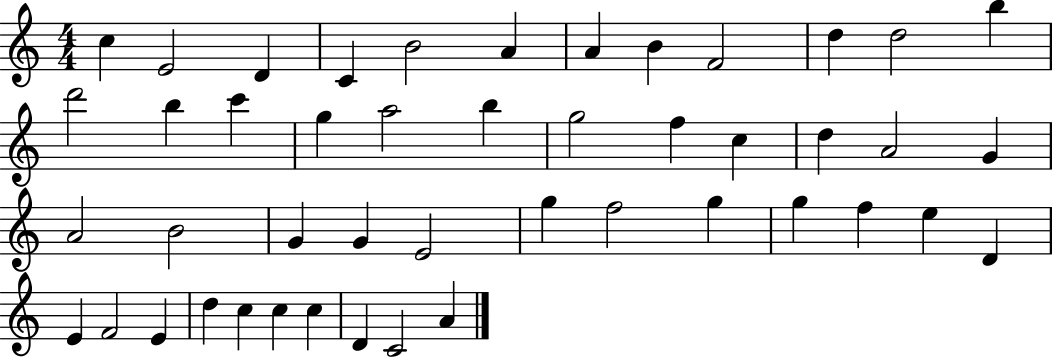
C5/q E4/h D4/q C4/q B4/h A4/q A4/q B4/q F4/h D5/q D5/h B5/q D6/h B5/q C6/q G5/q A5/h B5/q G5/h F5/q C5/q D5/q A4/h G4/q A4/h B4/h G4/q G4/q E4/h G5/q F5/h G5/q G5/q F5/q E5/q D4/q E4/q F4/h E4/q D5/q C5/q C5/q C5/q D4/q C4/h A4/q